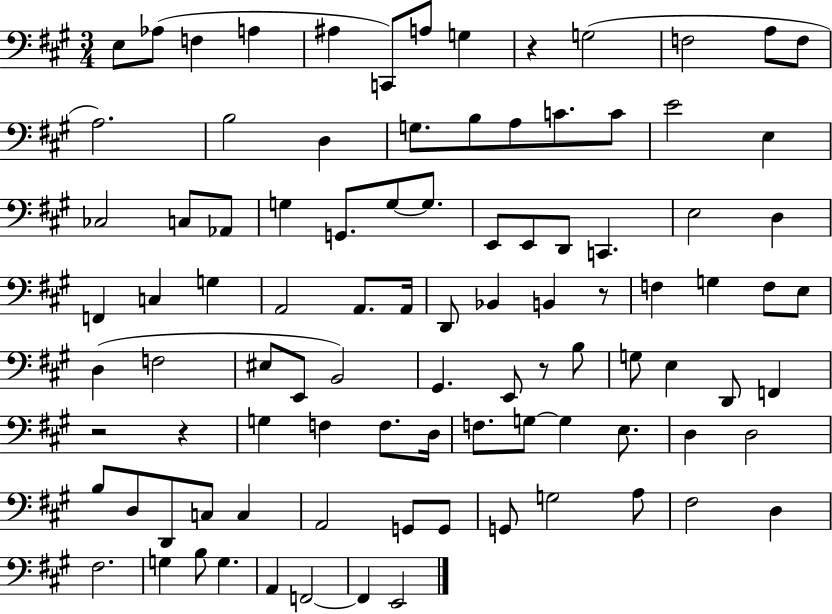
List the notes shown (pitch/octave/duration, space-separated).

E3/e Ab3/e F3/q A3/q A#3/q C2/e A3/e G3/q R/q G3/h F3/h A3/e F3/e A3/h. B3/h D3/q G3/e. B3/e A3/e C4/e. C4/e E4/h E3/q Cb3/h C3/e Ab2/e G3/q G2/e. G3/e G3/e. E2/e E2/e D2/e C2/q. E3/h D3/q F2/q C3/q G3/q A2/h A2/e. A2/s D2/e Bb2/q B2/q R/e F3/q G3/q F3/e E3/e D3/q F3/h E#3/e E2/e B2/h G#2/q. E2/e R/e B3/e G3/e E3/q D2/e F2/q R/h R/q G3/q F3/q F3/e. D3/s F3/e. G3/e G3/q E3/e. D3/q D3/h B3/e D3/e D2/e C3/e C3/q A2/h G2/e G2/e G2/e G3/h A3/e F#3/h D3/q F#3/h. G3/q B3/e G3/q. A2/q F2/h F2/q E2/h